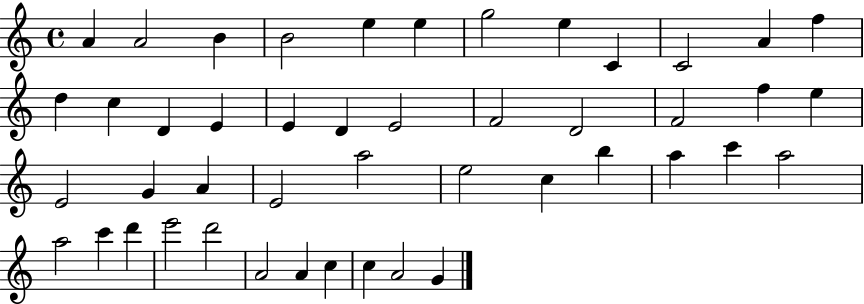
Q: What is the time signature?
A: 4/4